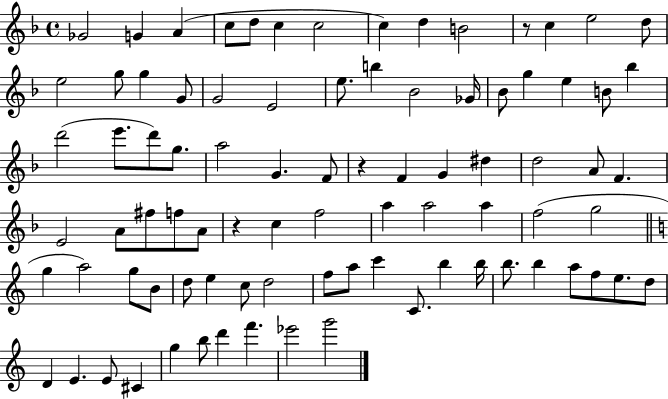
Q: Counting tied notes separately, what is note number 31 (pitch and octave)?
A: D6